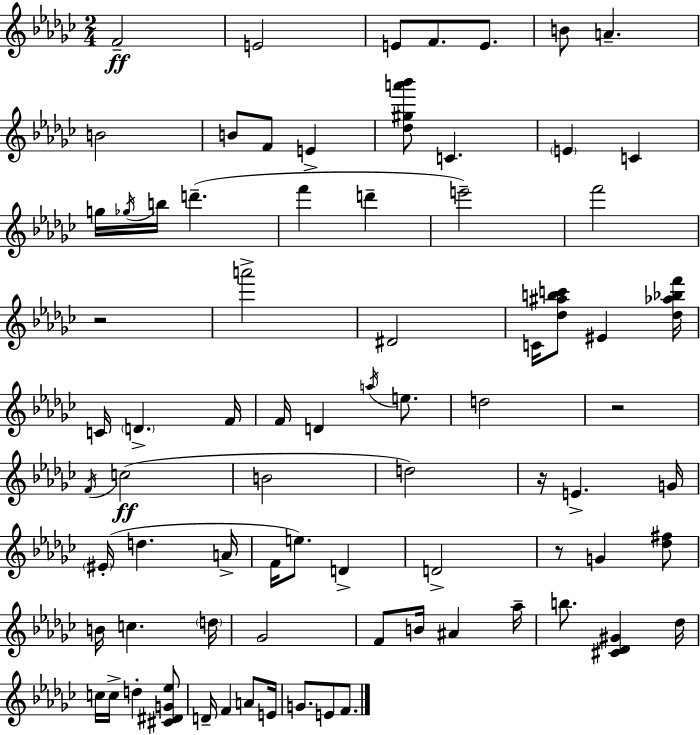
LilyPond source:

{
  \clef treble
  \numericTimeSignature
  \time 2/4
  \key ees \minor
  f'2--\ff | e'2 | e'8 f'8. e'8. | b'8 a'4.-- | \break b'2 | b'8 f'8 e'4-> | <des'' gis'' a''' bes'''>8 c'4. | \parenthesize e'4 c'4 | \break g''16 \acciaccatura { ges''16 } b''16 d'''4.--( | f'''4 d'''4-- | e'''2--) | f'''2 | \break r2 | a'''2-> | dis'2 | c'16 <des'' ais'' b'' c'''>8 eis'4 <des'' aes'' bes'' f'''>16 | \break c'16 \parenthesize d'4.-> f'16 | f'16 d'4 \acciaccatura { a''16 } e''8. | d''2 | r2 | \break \acciaccatura { f'16 }(\ff c''2 | b'2 | d''2) | r16 e'4.-> g'16 | \break \parenthesize eis'16-.( d''4. a'16-> | f'16 e''8.) d'4-> | d'2-> | r8 g'4 <des'' fis''>8 | \break b'16 c''4. \parenthesize d''16 | ges'2 | f'8 b'16 ais'4 aes''16-- | b''8. <cis' des' gis'>4 des''16 | \break c''16 c''16-> d''4-. <cis' dis' g' ees''>8 | d'16-- f'4 a'8 e'16 | g'8. e'8 f'8. | \bar "|."
}